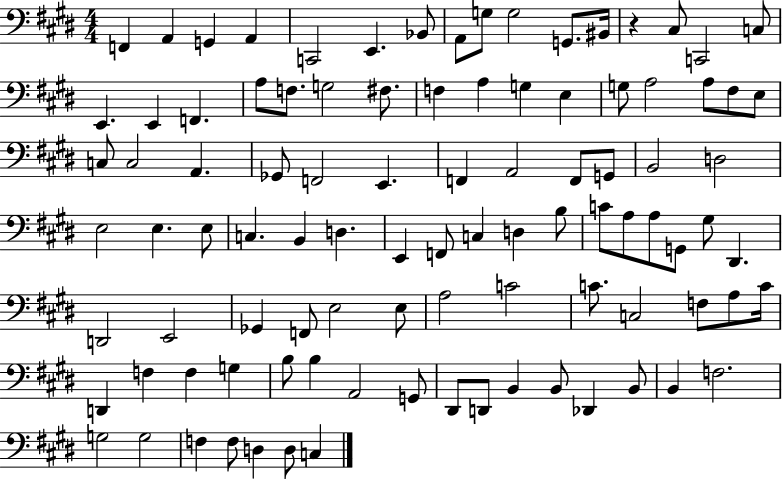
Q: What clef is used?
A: bass